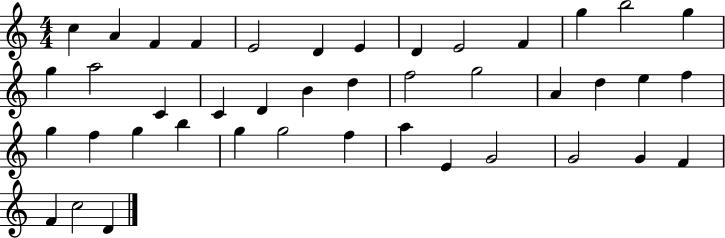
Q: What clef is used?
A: treble